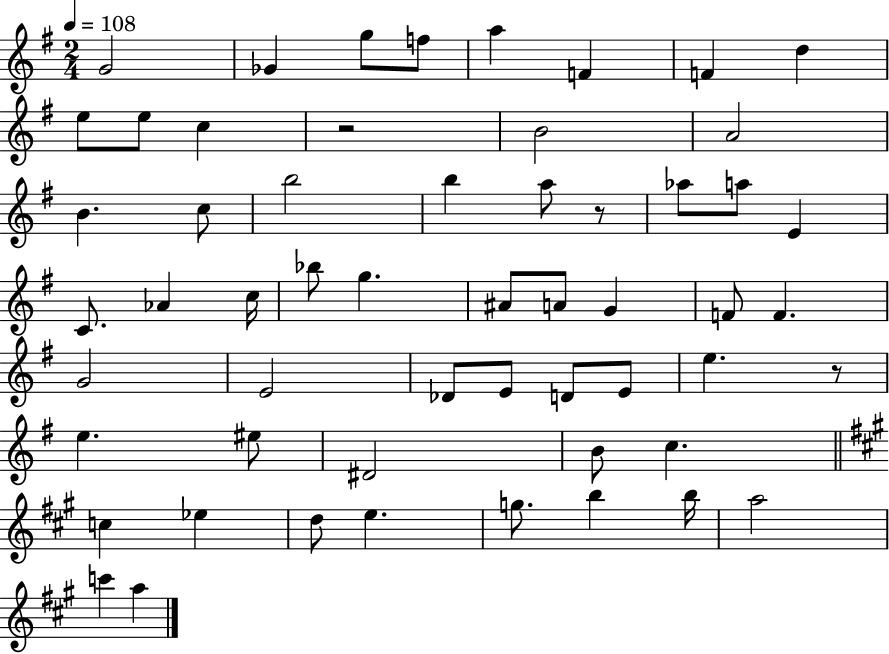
G4/h Gb4/q G5/e F5/e A5/q F4/q F4/q D5/q E5/e E5/e C5/q R/h B4/h A4/h B4/q. C5/e B5/h B5/q A5/e R/e Ab5/e A5/e E4/q C4/e. Ab4/q C5/s Bb5/e G5/q. A#4/e A4/e G4/q F4/e F4/q. G4/h E4/h Db4/e E4/e D4/e E4/e E5/q. R/e E5/q. E#5/e D#4/h B4/e C5/q. C5/q Eb5/q D5/e E5/q. G5/e. B5/q B5/s A5/h C6/q A5/q